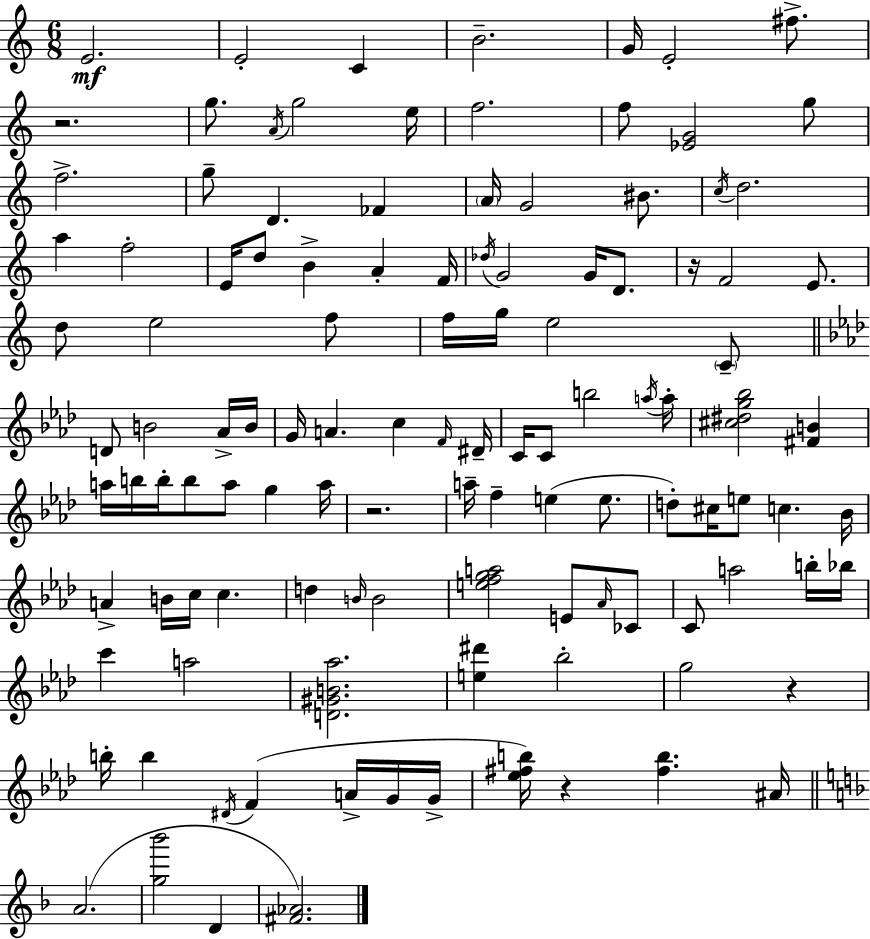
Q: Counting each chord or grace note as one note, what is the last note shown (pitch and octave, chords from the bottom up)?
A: [F#4,Ab4]